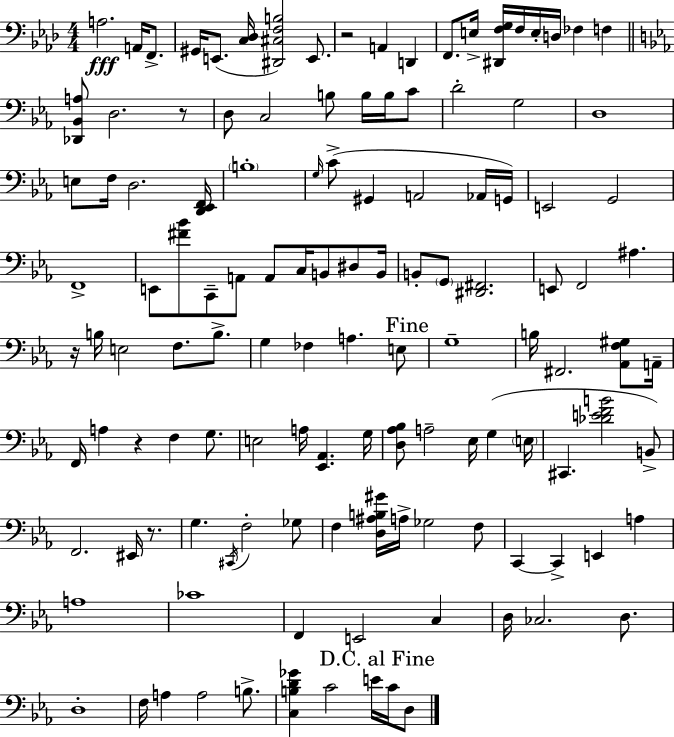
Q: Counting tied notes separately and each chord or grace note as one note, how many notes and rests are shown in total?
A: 125